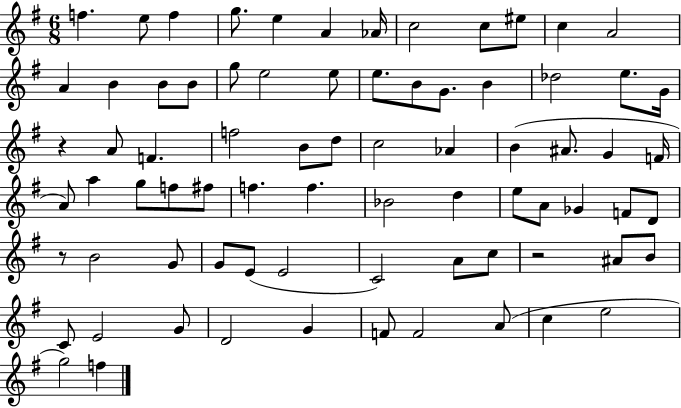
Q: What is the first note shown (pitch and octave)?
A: F5